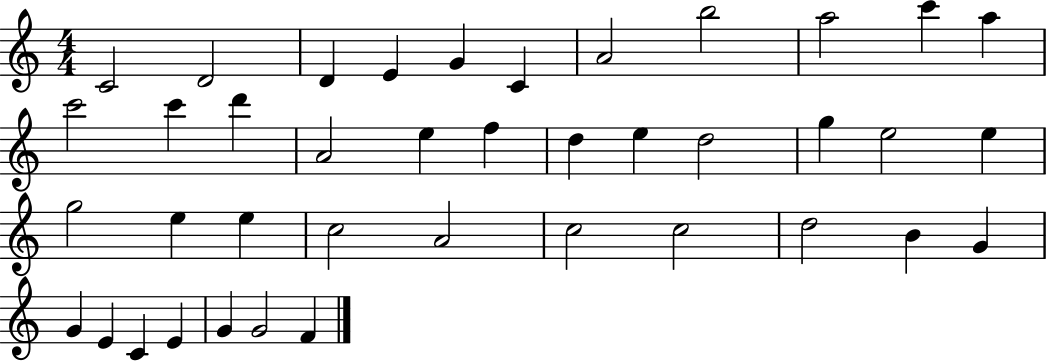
C4/h D4/h D4/q E4/q G4/q C4/q A4/h B5/h A5/h C6/q A5/q C6/h C6/q D6/q A4/h E5/q F5/q D5/q E5/q D5/h G5/q E5/h E5/q G5/h E5/q E5/q C5/h A4/h C5/h C5/h D5/h B4/q G4/q G4/q E4/q C4/q E4/q G4/q G4/h F4/q